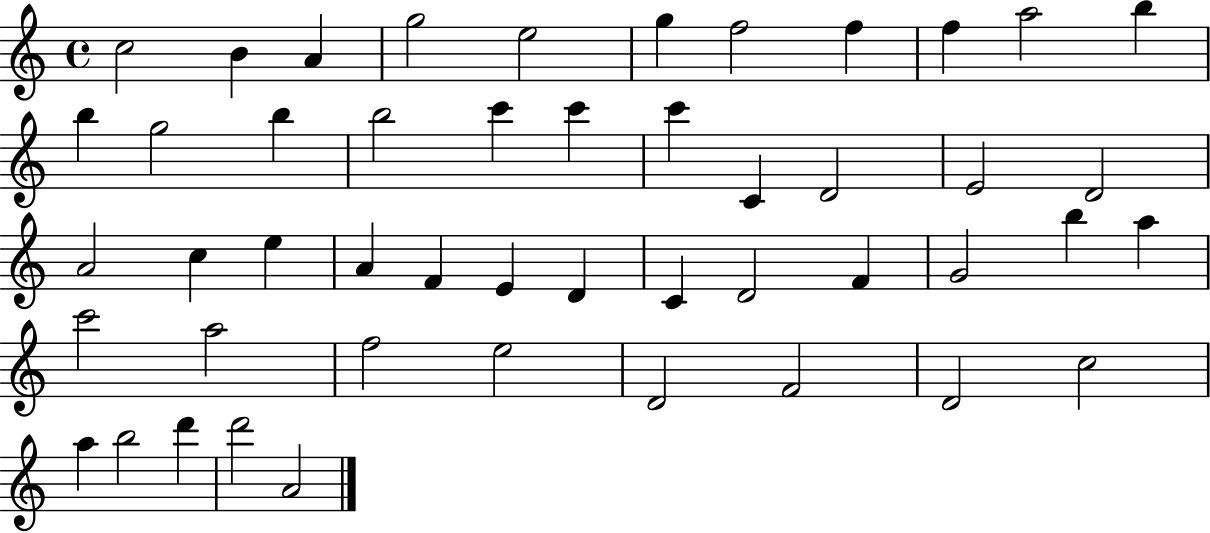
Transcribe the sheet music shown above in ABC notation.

X:1
T:
M:C
L:1/8
K:C
c4 B2 A2 | g4 e4 | g2 f4 f2 | f2 a4 b2 |
b2 g4 b2 | b4 c'2 c'2 | c'2 C2 D4 | E4 D4 |
A4 c2 e2 | A2 F2 E2 D2 | C2 D4 F2 | G4 b2 a2 |
c'4 a4 | f4 e4 | D4 F4 | D4 c4 |
a2 b4 d'2 | d'4 A4 |]